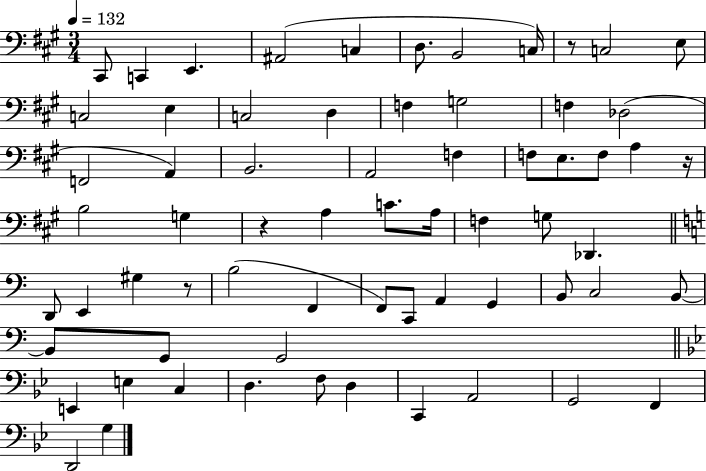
X:1
T:
M:3/4
L:1/8
Q:1/4=132
K:A clef=bass
C,, =C,,2 E,,3 | (^A,,4 =C,2 | D,3/2 B,,4 =C,/2) | z =C,4 E, |
=C,4 E,2 | =C,4 D,2 | =F,2 =G,4 | =F,2 (_D,4 |
=F,,4 A,,2) | B,,6 | A,,4 =F,2 | =F, E,3/2 =F, A,2 z/2 |
B,4 =G,2 | z2 A,2 =C3/2 A,/2 | =F,2 =G, _D,,3 ||
K:Am clef=bass
D,, E,,2 ^G,2 z | (B,4 F,,2 | F,,) C,, A,,2 G,,2 | B,, C,4 B,,- |
B,, G,, G,,4 ||
K:Gm clef=bass
=E,,2 =E,2 C,2 | D,3 F, D,2 | C,,2 A,,4 | G,,4 F,,2 |
D,,4 G,2 |]